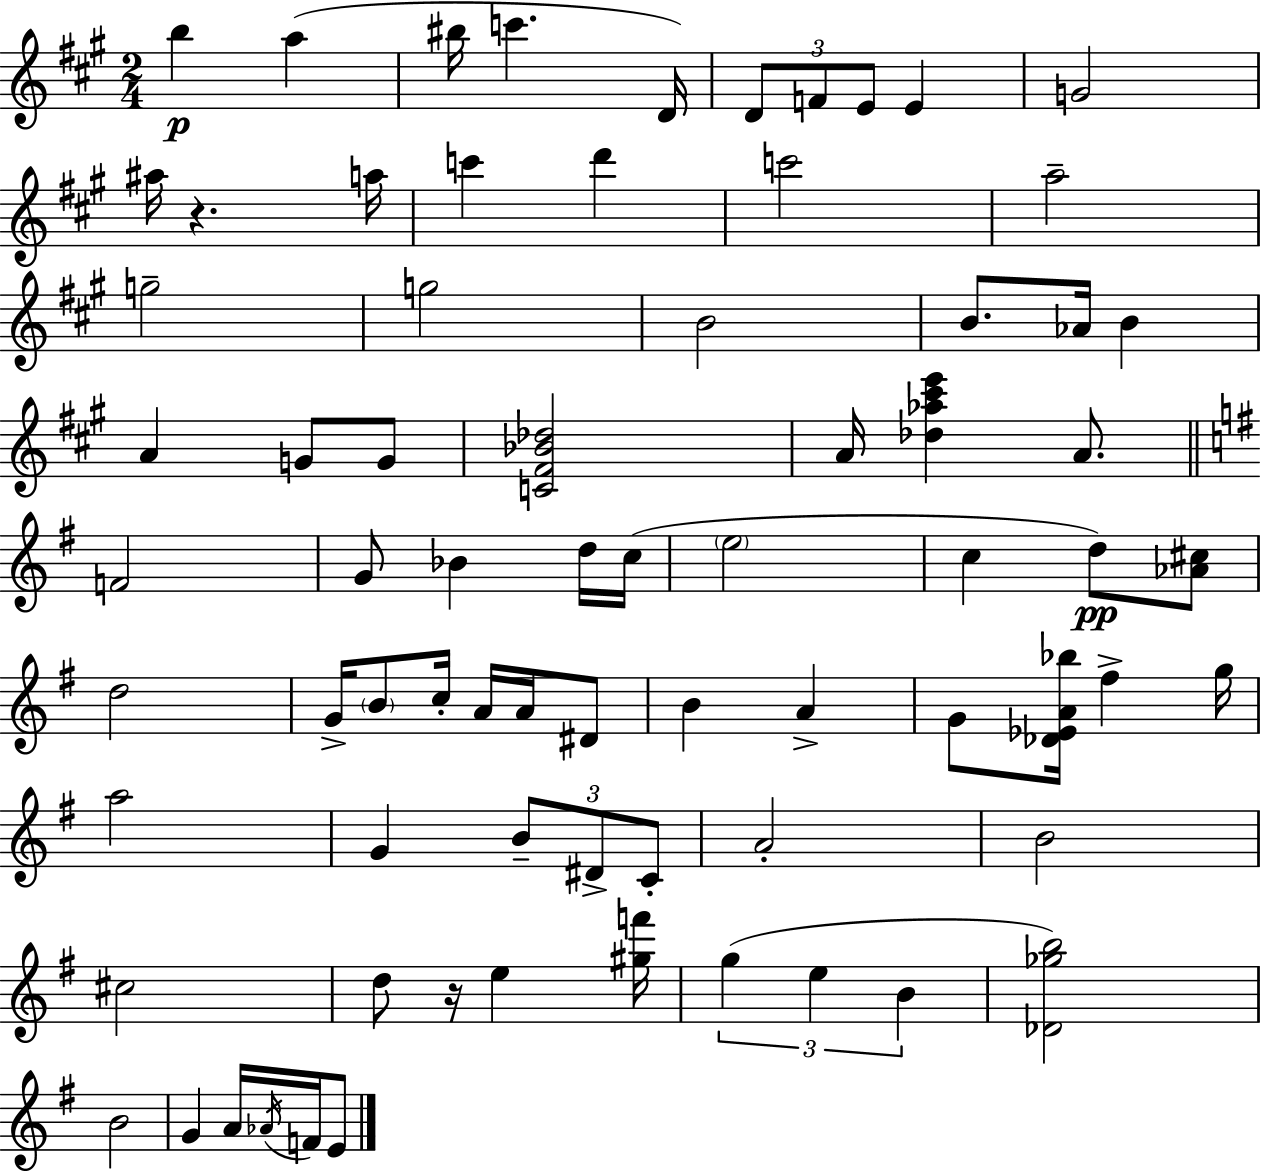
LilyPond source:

{
  \clef treble
  \numericTimeSignature
  \time 2/4
  \key a \major
  b''4\p a''4( | bis''16 c'''4. d'16) | \tuplet 3/2 { d'8 f'8 e'8 } e'4 | g'2 | \break ais''16 r4. a''16 | c'''4 d'''4 | c'''2 | a''2-- | \break g''2-- | g''2 | b'2 | b'8. aes'16 b'4 | \break a'4 g'8 g'8 | <c' fis' bes' des''>2 | a'16 <des'' aes'' cis''' e'''>4 a'8. | \bar "||" \break \key e \minor f'2 | g'8 bes'4 d''16 c''16( | \parenthesize e''2 | c''4 d''8\pp) <aes' cis''>8 | \break d''2 | g'16-> \parenthesize b'8 c''16-. a'16 a'16 dis'8 | b'4 a'4-> | g'8 <des' ees' a' bes''>16 fis''4-> g''16 | \break a''2 | g'4 \tuplet 3/2 { b'8-- dis'8-> c'8-. } | a'2-. | b'2 | \break cis''2 | d''8 r16 e''4 <gis'' f'''>16 | \tuplet 3/2 { g''4( e''4 b'4 } | <des' ges'' b''>2) | \break b'2 | g'4 a'16 \acciaccatura { aes'16 } f'16 e'8 | \bar "|."
}